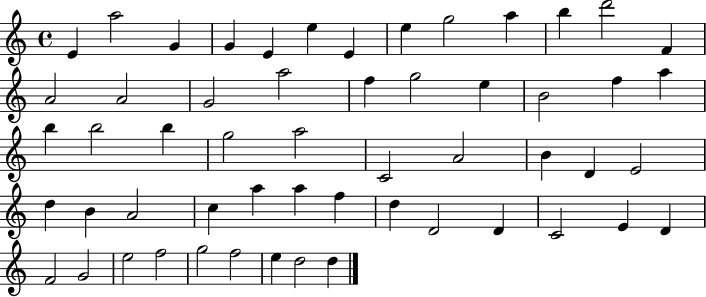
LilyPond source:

{
  \clef treble
  \time 4/4
  \defaultTimeSignature
  \key c \major
  e'4 a''2 g'4 | g'4 e'4 e''4 e'4 | e''4 g''2 a''4 | b''4 d'''2 f'4 | \break a'2 a'2 | g'2 a''2 | f''4 g''2 e''4 | b'2 f''4 a''4 | \break b''4 b''2 b''4 | g''2 a''2 | c'2 a'2 | b'4 d'4 e'2 | \break d''4 b'4 a'2 | c''4 a''4 a''4 f''4 | d''4 d'2 d'4 | c'2 e'4 d'4 | \break f'2 g'2 | e''2 f''2 | g''2 f''2 | e''4 d''2 d''4 | \break \bar "|."
}